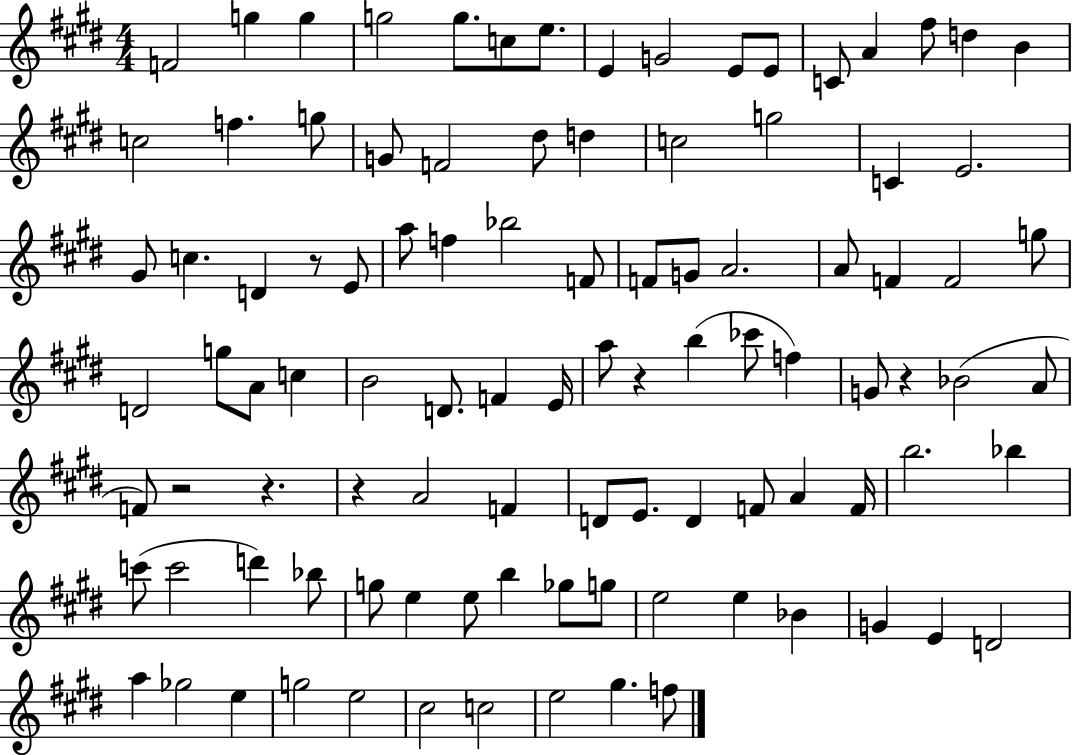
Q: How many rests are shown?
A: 6